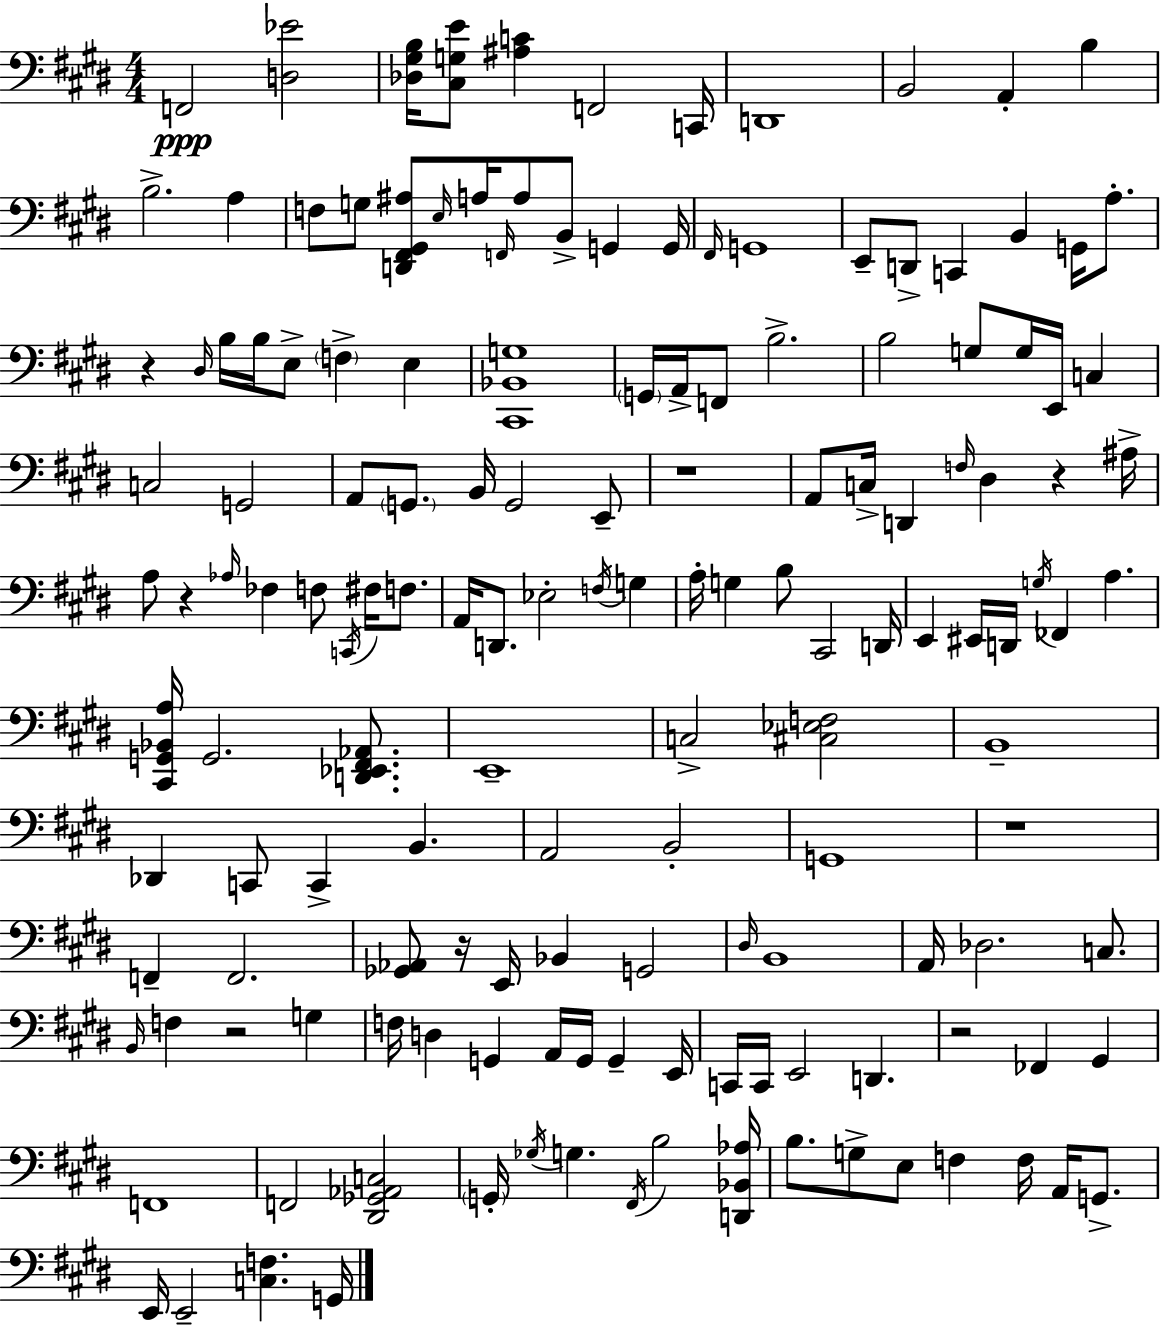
{
  \clef bass
  \numericTimeSignature
  \time 4/4
  \key e \major
  f,2\ppp <d ees'>2 | <des gis b>16 <cis g e'>8 <ais c'>4 f,2 c,16 | d,1 | b,2 a,4-. b4 | \break b2.-> a4 | f8 g8 <d, fis, gis, ais>8 \grace { e16 } a16 \grace { f,16 } a8 b,8-> g,4 g,16 | \grace { fis,16 } g,1 | e,8-- d,8-> c,4 b,4 g,16 a8.-. | \break r4 \grace { dis16 } b16 b16 e8-> \parenthesize f4-> e4 | <cis, bes, g>1 | \parenthesize g,16 a,16-> f,8 b2.-> | b2 g8 g16 e,16 c4 | \break c2 g,2 | a,8 \parenthesize g,8. b,16 g,2 e,8-- | r1 | a,8 c16-> d,4 \grace { f16 } dis4 r4 ais16-> | \break a8 r4 \grace { aes16 } fes4 f8 \acciaccatura { c,16 } fis16 f8. | a,16 d,8. ees2-. \acciaccatura { f16 } g4 | a16-. g4 b8 cis,2 d,16 | e,4 eis,16 d,16 \acciaccatura { g16 } fes,4 a4. | \break <cis, g, bes, a>16 g,2. <d, ees, fis, aes,>8. | e,1-- | c2-> <cis ees f>2 | b,1-- | \break des,4 c,8 c,4-> b,4. | a,2 b,2-. | g,1 | r1 | \break f,4-- f,2. | <ges, aes,>8 r16 e,16 bes,4 g,2 | \grace { dis16 } b,1 | a,16 des2. c8. | \break \grace { b,16 } f4 r2 g4 | f16 d4 g,4 a,16 g,16 g,4-- e,16 | c,16 c,16 e,2 d,4. | r2 fes,4 gis,4 | \break f,1 | f,2 <dis, ges, aes, c>2 | \parenthesize g,16-. \acciaccatura { ges16 } g4. \acciaccatura { fis,16 } b2 <d, bes, aes>16 | b8. g8-> e8 f4 f16 a,16 g,8.-> | \break e,16 e,2-- <c f>4. g,16 | \bar "|."
}